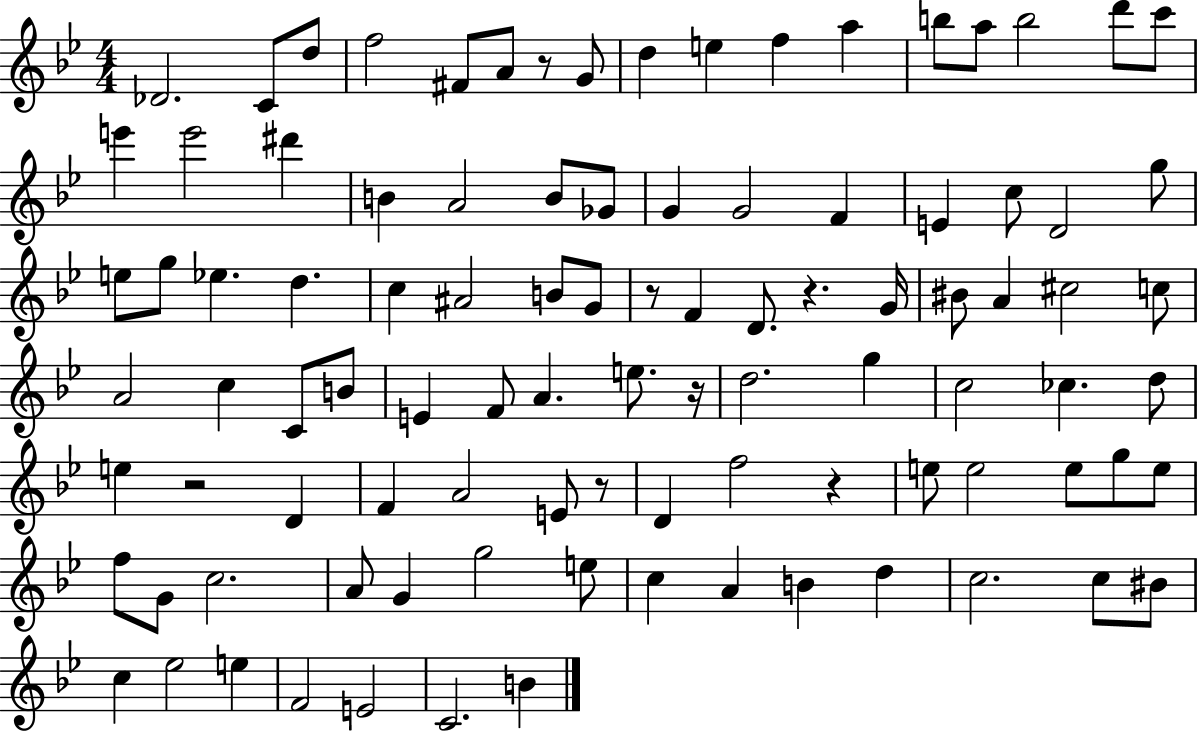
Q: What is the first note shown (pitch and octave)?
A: Db4